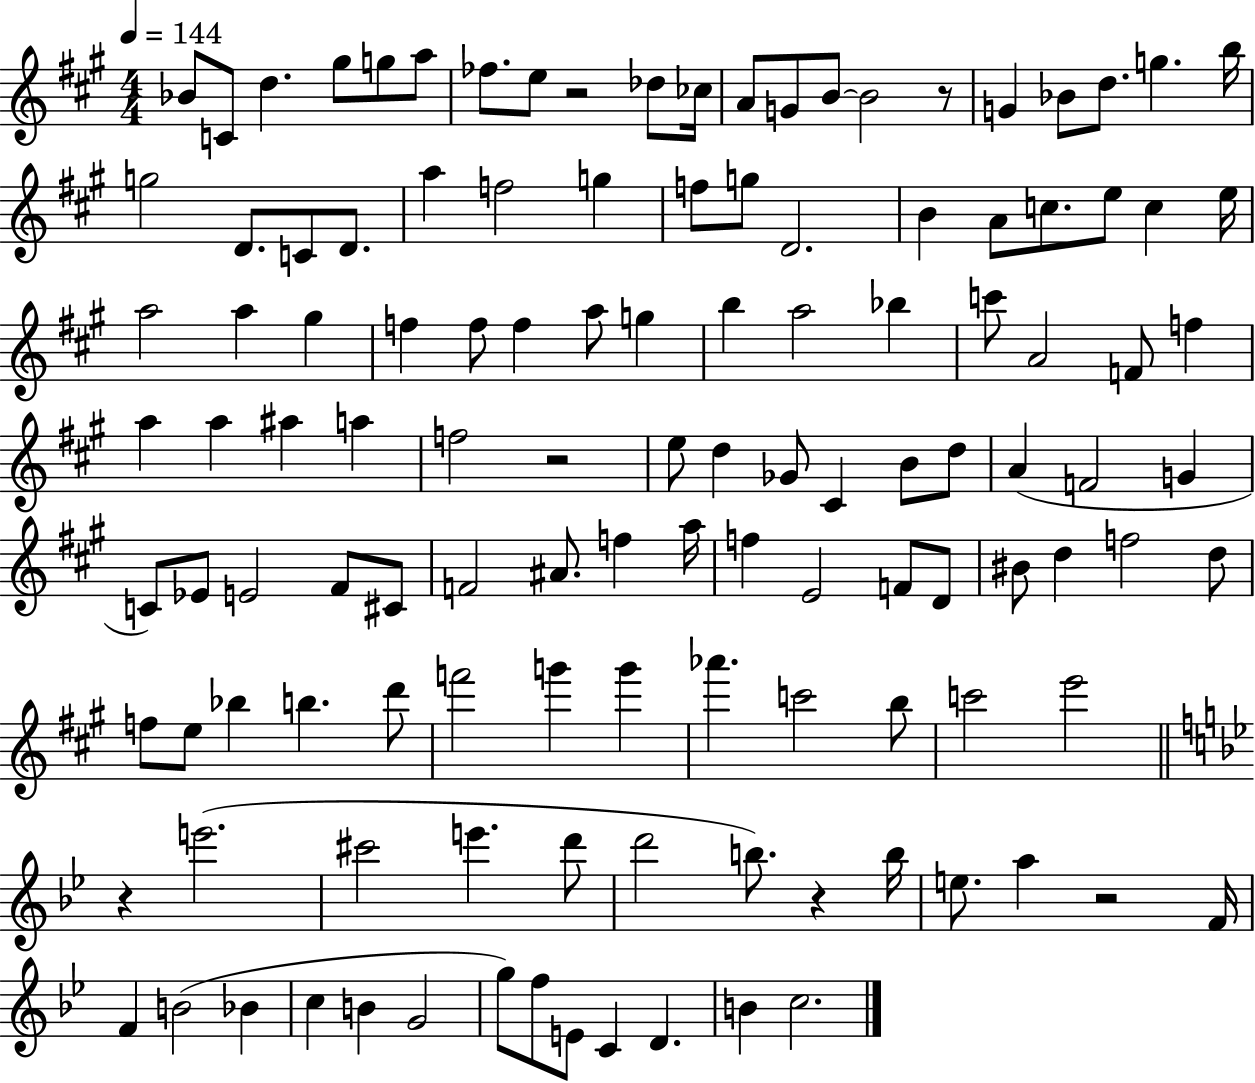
Bb4/e C4/e D5/q. G#5/e G5/e A5/e Fb5/e. E5/e R/h Db5/e Cb5/s A4/e G4/e B4/e B4/h R/e G4/q Bb4/e D5/e. G5/q. B5/s G5/h D4/e. C4/e D4/e. A5/q F5/h G5/q F5/e G5/e D4/h. B4/q A4/e C5/e. E5/e C5/q E5/s A5/h A5/q G#5/q F5/q F5/e F5/q A5/e G5/q B5/q A5/h Bb5/q C6/e A4/h F4/e F5/q A5/q A5/q A#5/q A5/q F5/h R/h E5/e D5/q Gb4/e C#4/q B4/e D5/e A4/q F4/h G4/q C4/e Eb4/e E4/h F#4/e C#4/e F4/h A#4/e. F5/q A5/s F5/q E4/h F4/e D4/e B#4/e D5/q F5/h D5/e F5/e E5/e Bb5/q B5/q. D6/e F6/h G6/q G6/q Ab6/q. C6/h B5/e C6/h E6/h R/q E6/h. C#6/h E6/q. D6/e D6/h B5/e. R/q B5/s E5/e. A5/q R/h F4/s F4/q B4/h Bb4/q C5/q B4/q G4/h G5/e F5/e E4/e C4/q D4/q. B4/q C5/h.